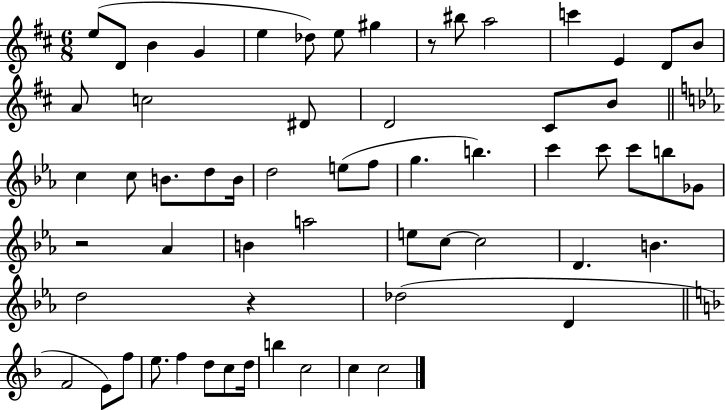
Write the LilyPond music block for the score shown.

{
  \clef treble
  \numericTimeSignature
  \time 6/8
  \key d \major
  e''8( d'8 b'4 g'4 | e''4 des''8) e''8 gis''4 | r8 bis''8 a''2 | c'''4 e'4 d'8 b'8 | \break a'8 c''2 dis'8 | d'2 cis'8 b'8 | \bar "||" \break \key ees \major c''4 c''8 b'8. d''8 b'16 | d''2 e''8( f''8 | g''4. b''4.) | c'''4 c'''8 c'''8 b''8 ges'8 | \break r2 aes'4 | b'4 a''2 | e''8 c''8~ c''2 | d'4. b'4. | \break d''2 r4 | des''2( d'4 | \bar "||" \break \key f \major f'2 e'8) f''8 | e''8. f''4 d''8 c''8 d''16 | b''4 c''2 | c''4 c''2 | \break \bar "|."
}